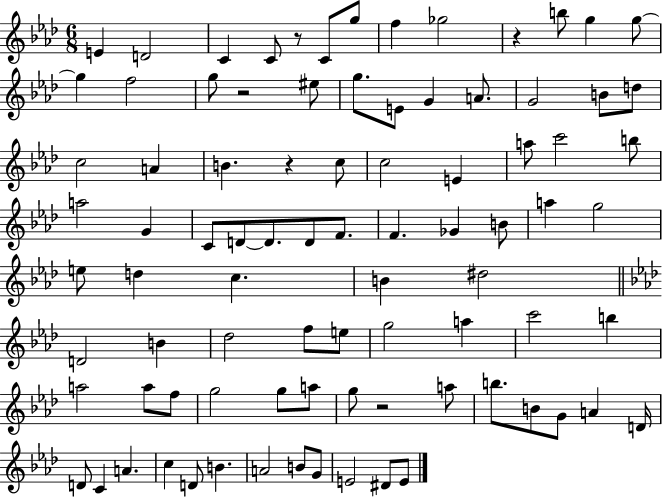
{
  \clef treble
  \numericTimeSignature
  \time 6/8
  \key aes \major
  e'4 d'2 | c'4 c'8 r8 c'8 g''8 | f''4 ges''2 | r4 b''8 g''4 g''8~ | \break g''4 f''2 | g''8 r2 eis''8 | g''8. e'8 g'4 a'8. | g'2 b'8 d''8 | \break c''2 a'4 | b'4. r4 c''8 | c''2 e'4 | a''8 c'''2 b''8 | \break a''2 g'4 | c'8 d'8~ d'8. d'8 f'8. | f'4. ges'4 b'8 | a''4 g''2 | \break e''8 d''4 c''4. | b'4 dis''2 | \bar "||" \break \key f \minor d'2 b'4 | des''2 f''8 e''8 | g''2 a''4 | c'''2 b''4 | \break a''2 a''8 f''8 | g''2 g''8 a''8 | g''8 r2 a''8 | b''8. b'8 g'8 a'4 d'16 | \break d'8 c'4 a'4. | c''4 d'8 b'4. | a'2 b'8 g'8 | e'2 dis'8 e'8 | \break \bar "|."
}